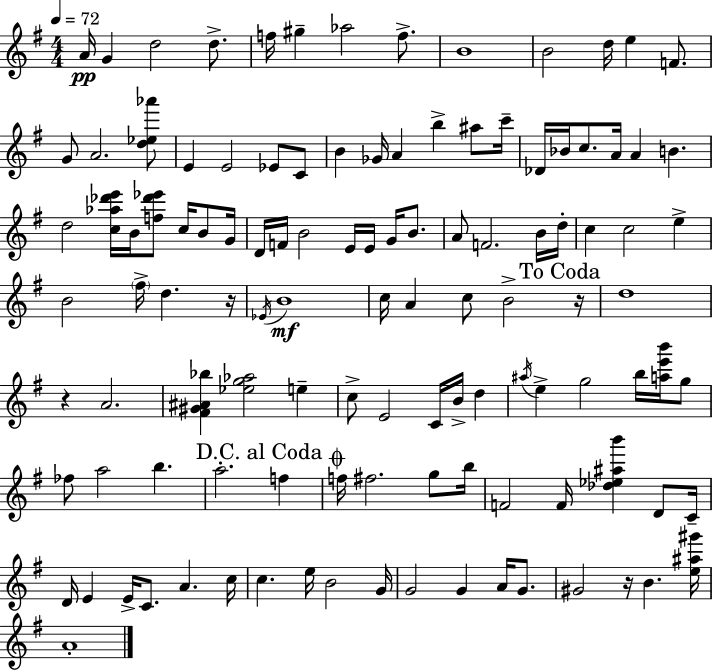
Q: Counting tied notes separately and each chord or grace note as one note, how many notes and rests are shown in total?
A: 114